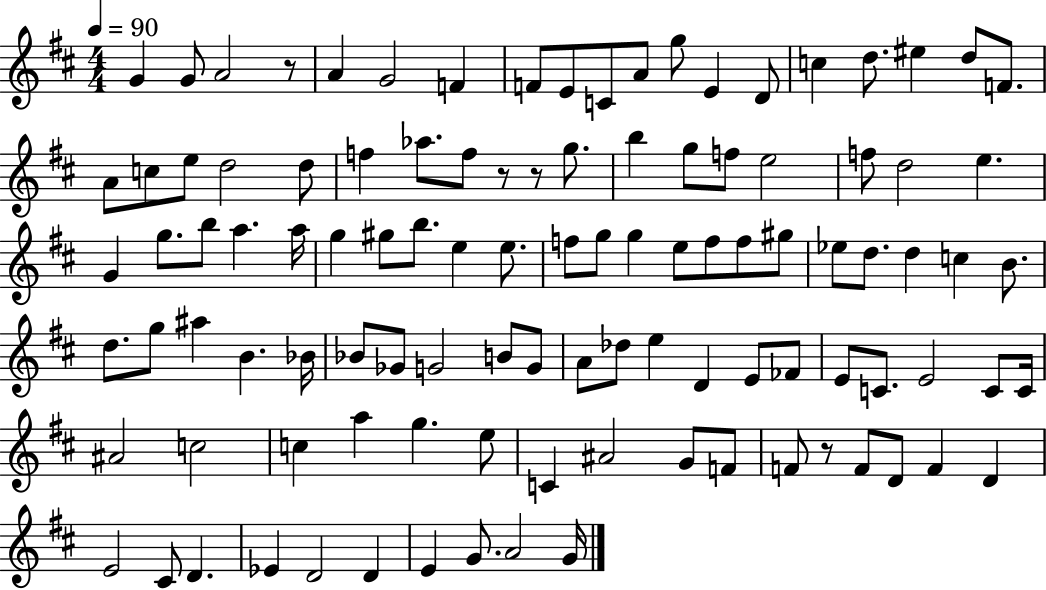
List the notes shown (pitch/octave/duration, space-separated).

G4/q G4/e A4/h R/e A4/q G4/h F4/q F4/e E4/e C4/e A4/e G5/e E4/q D4/e C5/q D5/e. E#5/q D5/e F4/e. A4/e C5/e E5/e D5/h D5/e F5/q Ab5/e. F5/e R/e R/e G5/e. B5/q G5/e F5/e E5/h F5/e D5/h E5/q. G4/q G5/e. B5/e A5/q. A5/s G5/q G#5/e B5/e. E5/q E5/e. F5/e G5/e G5/q E5/e F5/e F5/e G#5/e Eb5/e D5/e. D5/q C5/q B4/e. D5/e. G5/e A#5/q B4/q. Bb4/s Bb4/e Gb4/e G4/h B4/e G4/e A4/e Db5/e E5/q D4/q E4/e Fb4/e E4/e C4/e. E4/h C4/e C4/s A#4/h C5/h C5/q A5/q G5/q. E5/e C4/q A#4/h G4/e F4/e F4/e R/e F4/e D4/e F4/q D4/q E4/h C#4/e D4/q. Eb4/q D4/h D4/q E4/q G4/e. A4/h G4/s